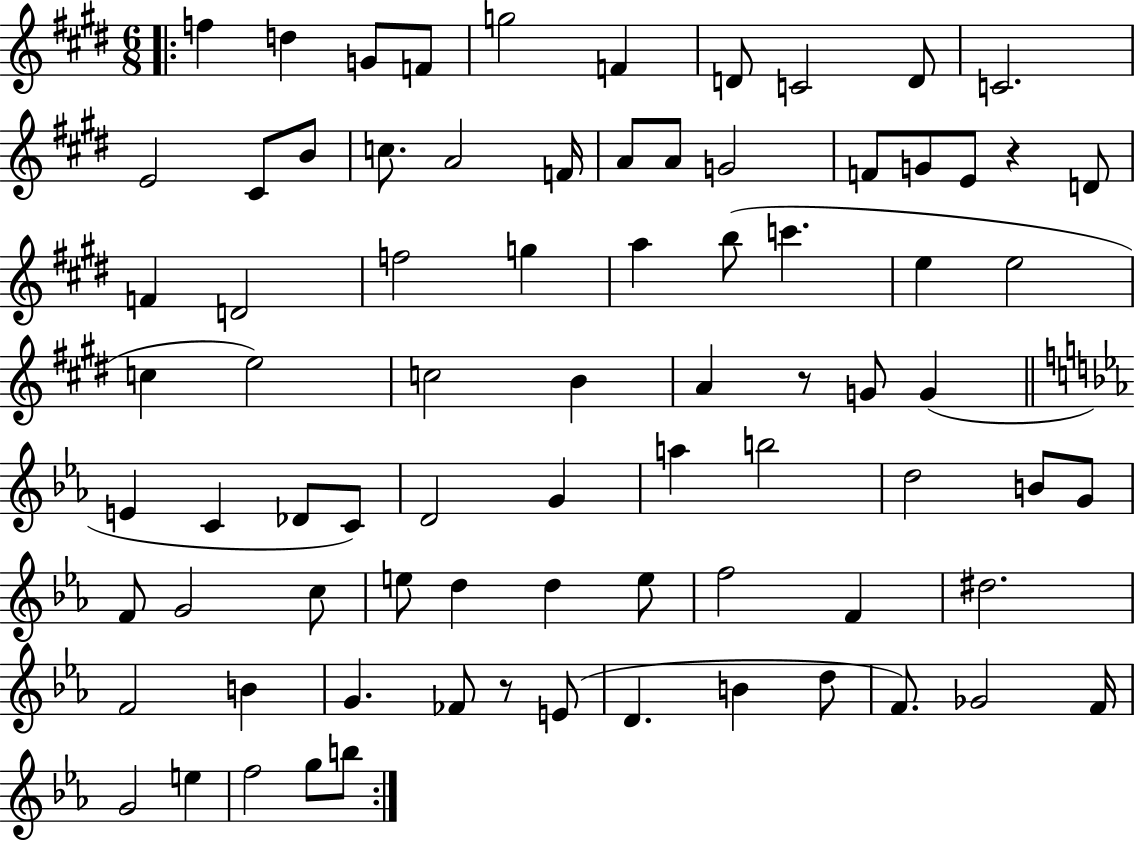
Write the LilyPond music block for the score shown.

{
  \clef treble
  \numericTimeSignature
  \time 6/8
  \key e \major
  \repeat volta 2 { \bar ".|:" f''4 d''4 g'8 f'8 | g''2 f'4 | d'8 c'2 d'8 | c'2. | \break e'2 cis'8 b'8 | c''8. a'2 f'16 | a'8 a'8 g'2 | f'8 g'8 e'8 r4 d'8 | \break f'4 d'2 | f''2 g''4 | a''4 b''8( c'''4. | e''4 e''2 | \break c''4 e''2) | c''2 b'4 | a'4 r8 g'8 g'4( | \bar "||" \break \key c \minor e'4 c'4 des'8 c'8) | d'2 g'4 | a''4 b''2 | d''2 b'8 g'8 | \break f'8 g'2 c''8 | e''8 d''4 d''4 e''8 | f''2 f'4 | dis''2. | \break f'2 b'4 | g'4. fes'8 r8 e'8( | d'4. b'4 d''8 | f'8.) ges'2 f'16 | \break g'2 e''4 | f''2 g''8 b''8 | }
}